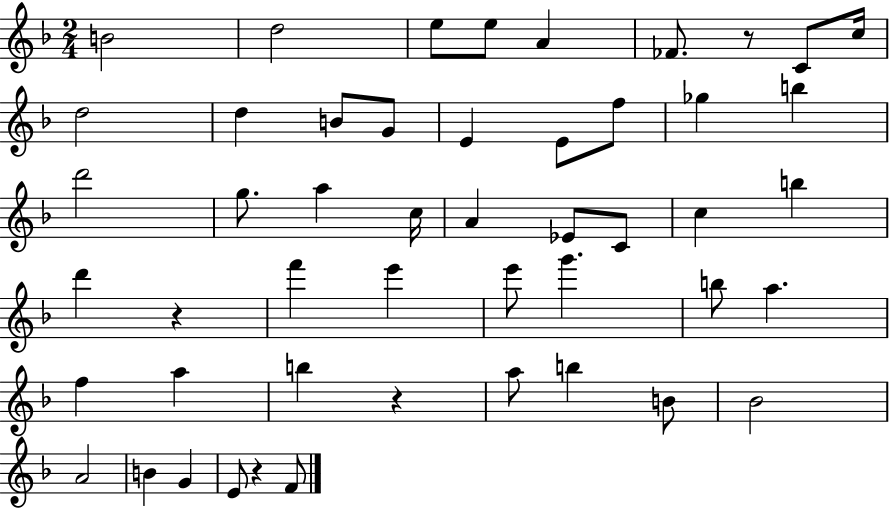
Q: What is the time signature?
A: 2/4